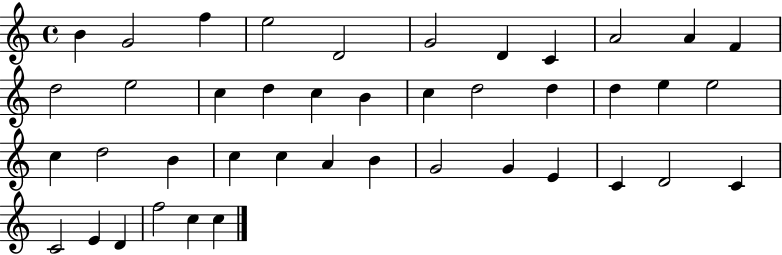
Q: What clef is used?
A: treble